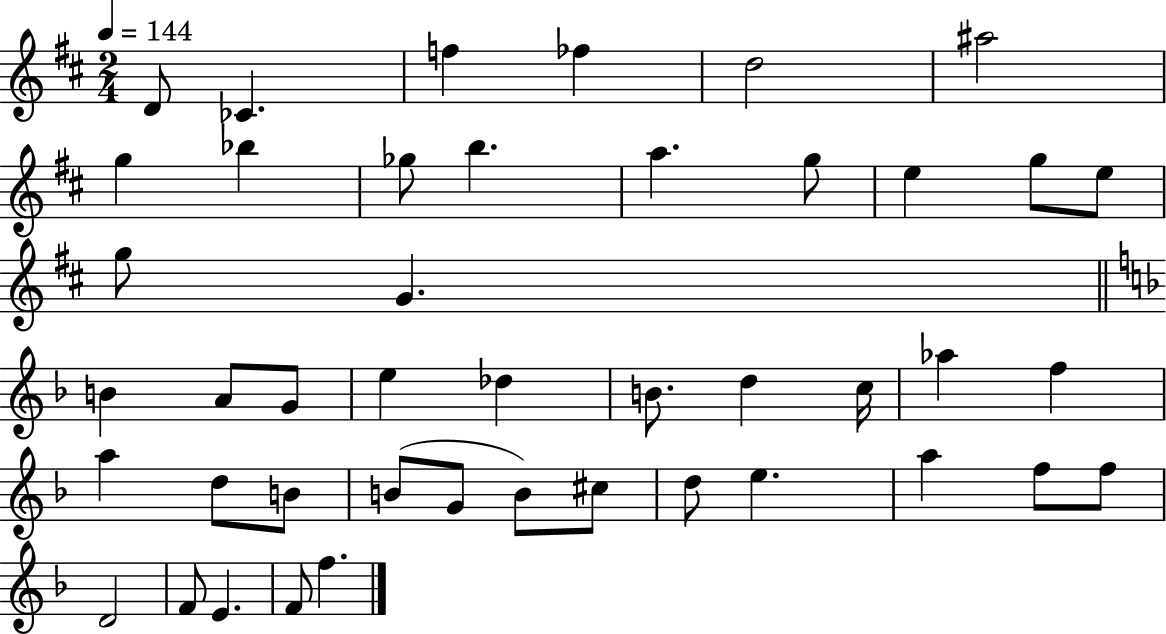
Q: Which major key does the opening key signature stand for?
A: D major